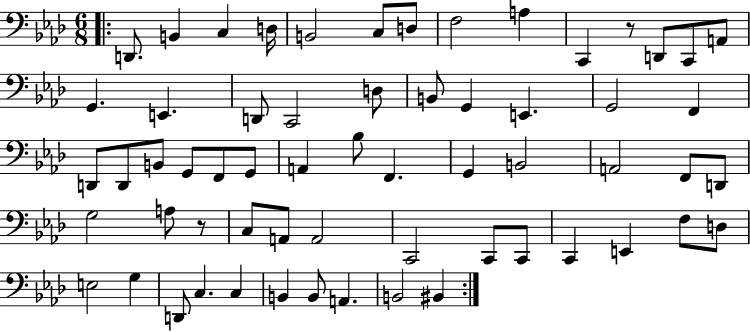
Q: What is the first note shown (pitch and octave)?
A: D2